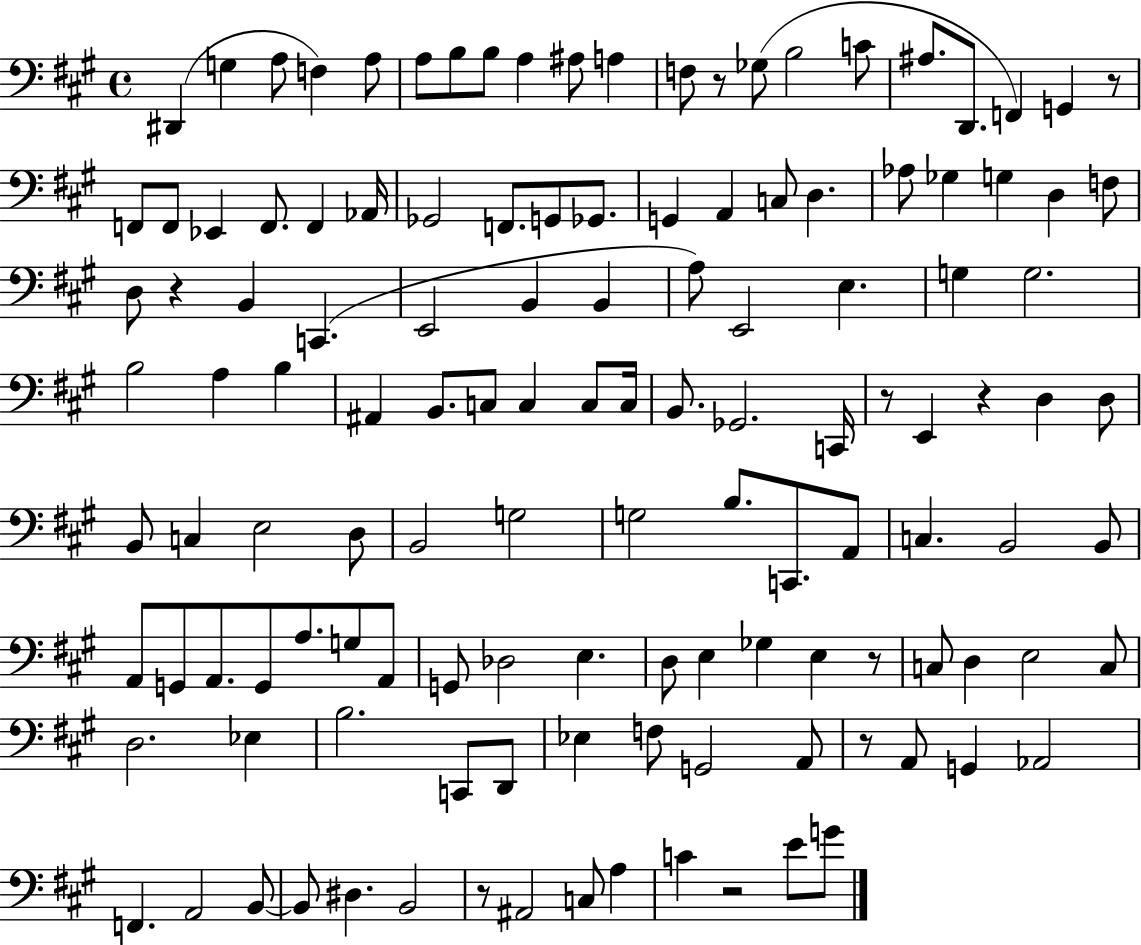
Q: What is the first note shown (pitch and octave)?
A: D#2